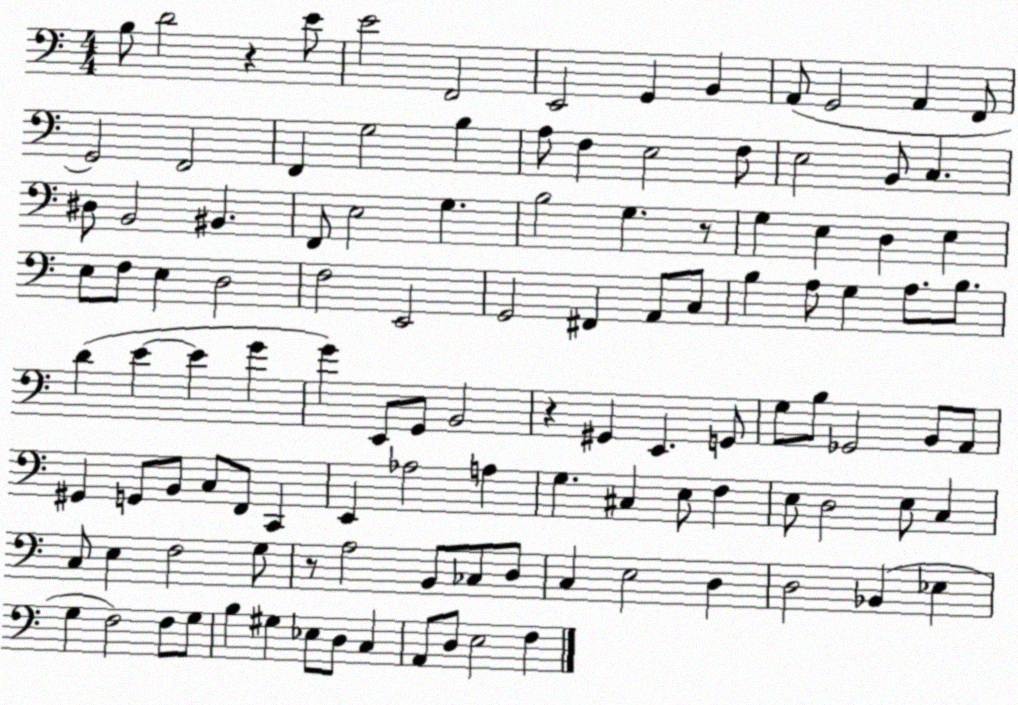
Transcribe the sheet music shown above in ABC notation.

X:1
T:
M:4/4
L:1/8
K:C clef=bass
B, D4 z2 E | E4 F,,4 | E,,4 G,,2 B,,2 | (A,, G,,4 A,,2 F,, |
G,,4) F,,4 | F,,2 G,4 B,2 | A, F,2 E,4 F, | E,4 B,, C,3 |
^D, B,,4 ^B,,3 | F,, E,4 G,3 | B,4 G,3 z | G,2 E,2 D,2 E,2 |
E, F, E,2 D,4 | F,4 E,,4 | G,,4 ^F,,2 A,, C, | B,2 A, G,2 A,3/2 B,3/2 |
(D2 E2- E2 G2 | G2) E,, G,, B,,4 | z2 ^G,,2 E,,3 =G,, | G, B, _G,,4 B,, A,, |
^G,,2 =G,, B,, C, F,, C,,2 | E,,2 _A,4 =A,2 | G,3 ^C,2 E, F,2 | E, D,4 E, C,2 |
C, E,2 F,4 G, | z A,4 B,, _C, D, | C,2 E,4 D,2 | D,4 (_B,,2 _E,2 |
G,2 F,4) F, G, | B,2 ^G,2 _E, D, C,2 | A,, D, E,4 F,2 |]